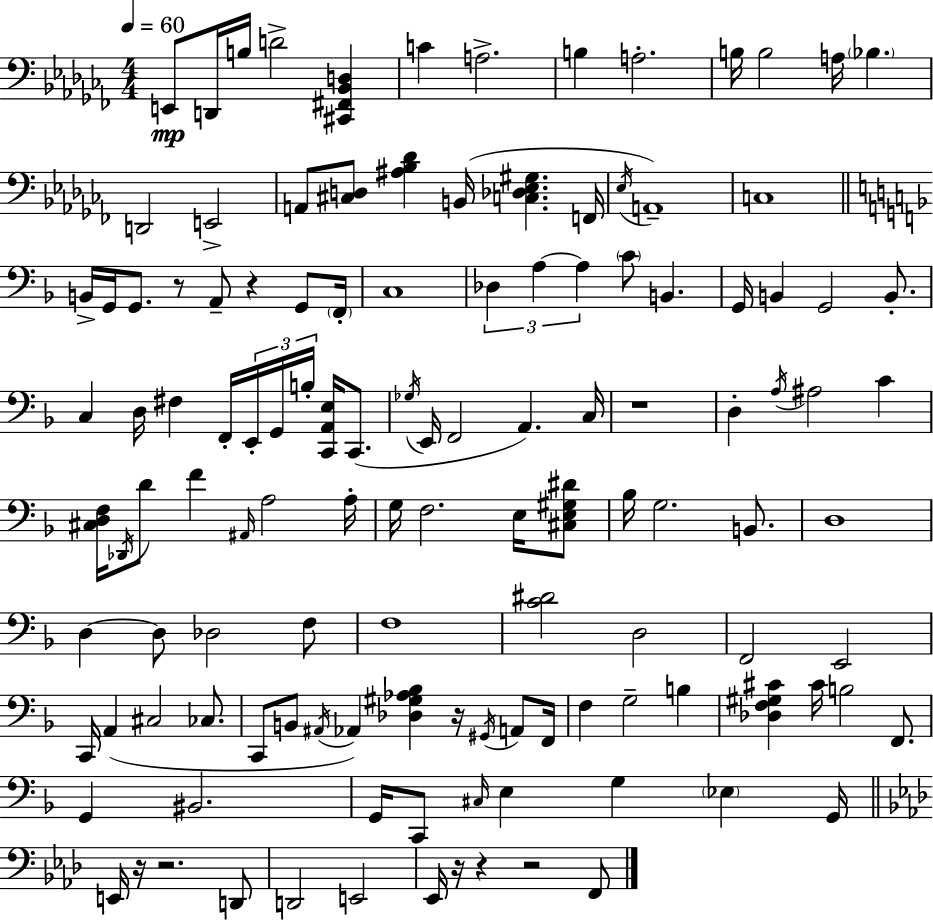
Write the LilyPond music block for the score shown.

{
  \clef bass
  \numericTimeSignature
  \time 4/4
  \key aes \minor
  \tempo 4 = 60
  e,8\mp d,16 b16 d'2-> <cis, fis, bes, d>4 | c'4 a2.-> | b4 a2.-. | b16 b2 a16 \parenthesize bes4. | \break d,2 e,2-> | a,8 <cis d>8 <ais bes des'>4 b,16( <c des ees gis>4. f,16 | \acciaccatura { ees16 }) a,1-- | c1 | \break \bar "||" \break \key d \minor b,16-> g,16 g,8. r8 a,8-- r4 g,8 \parenthesize f,16-. | c1 | \tuplet 3/2 { des4 a4~ a4 } \parenthesize c'8 b,4. | g,16 b,4 g,2 b,8.-. | \break c4 d16 fis4 f,16-. \tuplet 3/2 { e,16-. g,16 b16-. } <c, a, e>16 c,8.( | \acciaccatura { ges16 } e,16 f,2 a,4.) c16 | r1 | d4-. \acciaccatura { a16 } ais2 c'4 | \break <cis d f>16 \acciaccatura { des,16 } d'8 f'4 \grace { ais,16 } a2 a16-. | g16 f2. e16 <cis e gis dis'>8 | bes16 g2. b,8. | d1 | \break d4~ d8 des2 f8 | f1 | <c' dis'>2 d2 | f,2 e,2 | \break c,16 a,4( cis2 ces8. | c,8 b,8 \acciaccatura { ais,16 }) aes,4 <des gis aes bes>4 r16 \acciaccatura { gis,16 } a,8 f,16 | f4 g2-- b4 | <des f gis cis'>4 cis'16 b2 f,8. | \break g,4 bis,2. | g,16 c,8 \grace { cis16 } e4 g4 \parenthesize ees4 g,16 | \bar "||" \break \key f \minor e,16 r16 r2. d,8 | d,2 e,2 | ees,16 r16 r4 r2 f,8 | \bar "|."
}